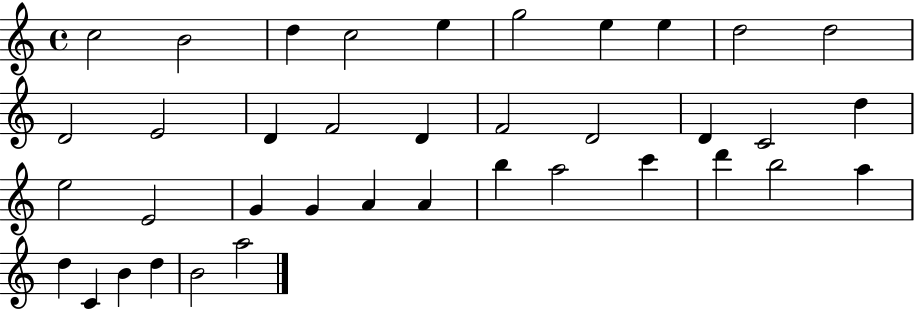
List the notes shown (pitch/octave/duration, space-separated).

C5/h B4/h D5/q C5/h E5/q G5/h E5/q E5/q D5/h D5/h D4/h E4/h D4/q F4/h D4/q F4/h D4/h D4/q C4/h D5/q E5/h E4/h G4/q G4/q A4/q A4/q B5/q A5/h C6/q D6/q B5/h A5/q D5/q C4/q B4/q D5/q B4/h A5/h